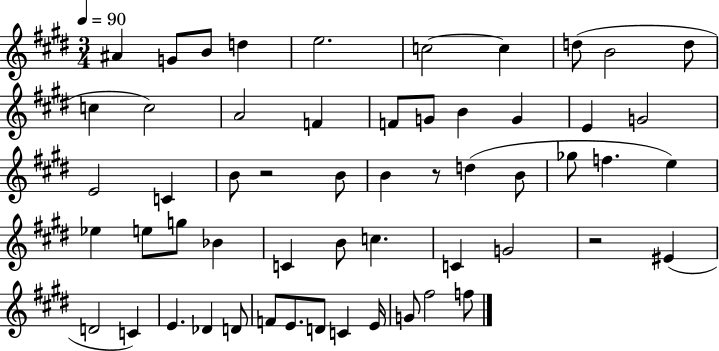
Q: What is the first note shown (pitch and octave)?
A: A#4